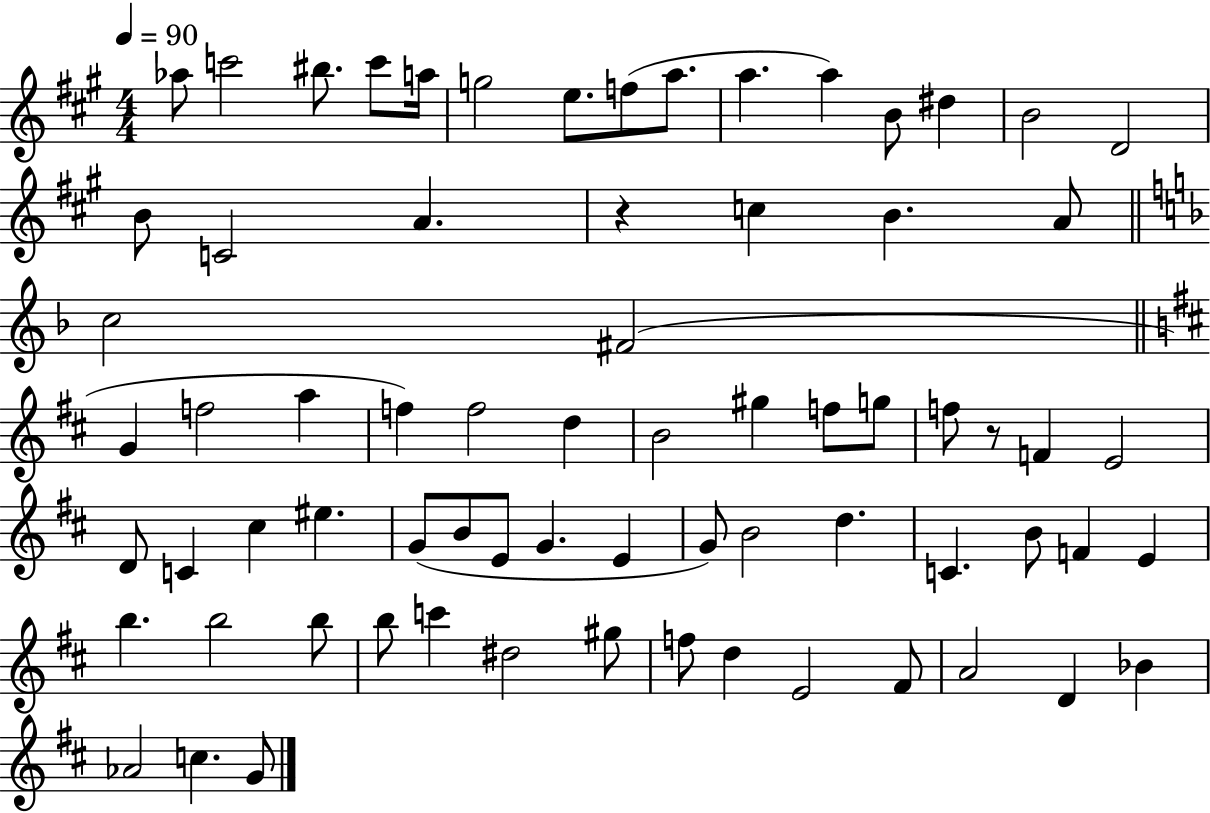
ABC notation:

X:1
T:
M:4/4
L:1/8
Q:1/4=90
K:A
_a =c'4 ^b3/2 =c' =a/2 | =g4 e3/2 (=f a3/2 | a3 a2) B ^d2 | B4 D4 |
B =C4 A3 | z2 =c2 B3 A ||
K:F
c4 (^F4 ||
K:D
G2 =f4 a2 | =f2) =f4 d2 | B4 ^g2 =f =g | =f z =F2 E4 |
D =C2 ^c2 ^e3 | (G B E G3 E2 | G) B4 d3 | =C3 B =F2 E2 |
b3 b4 b | b =c'2 ^d4 ^g | =f d2 E4 ^F | A4 D2 _B2 |
_A4 =c3 G |]